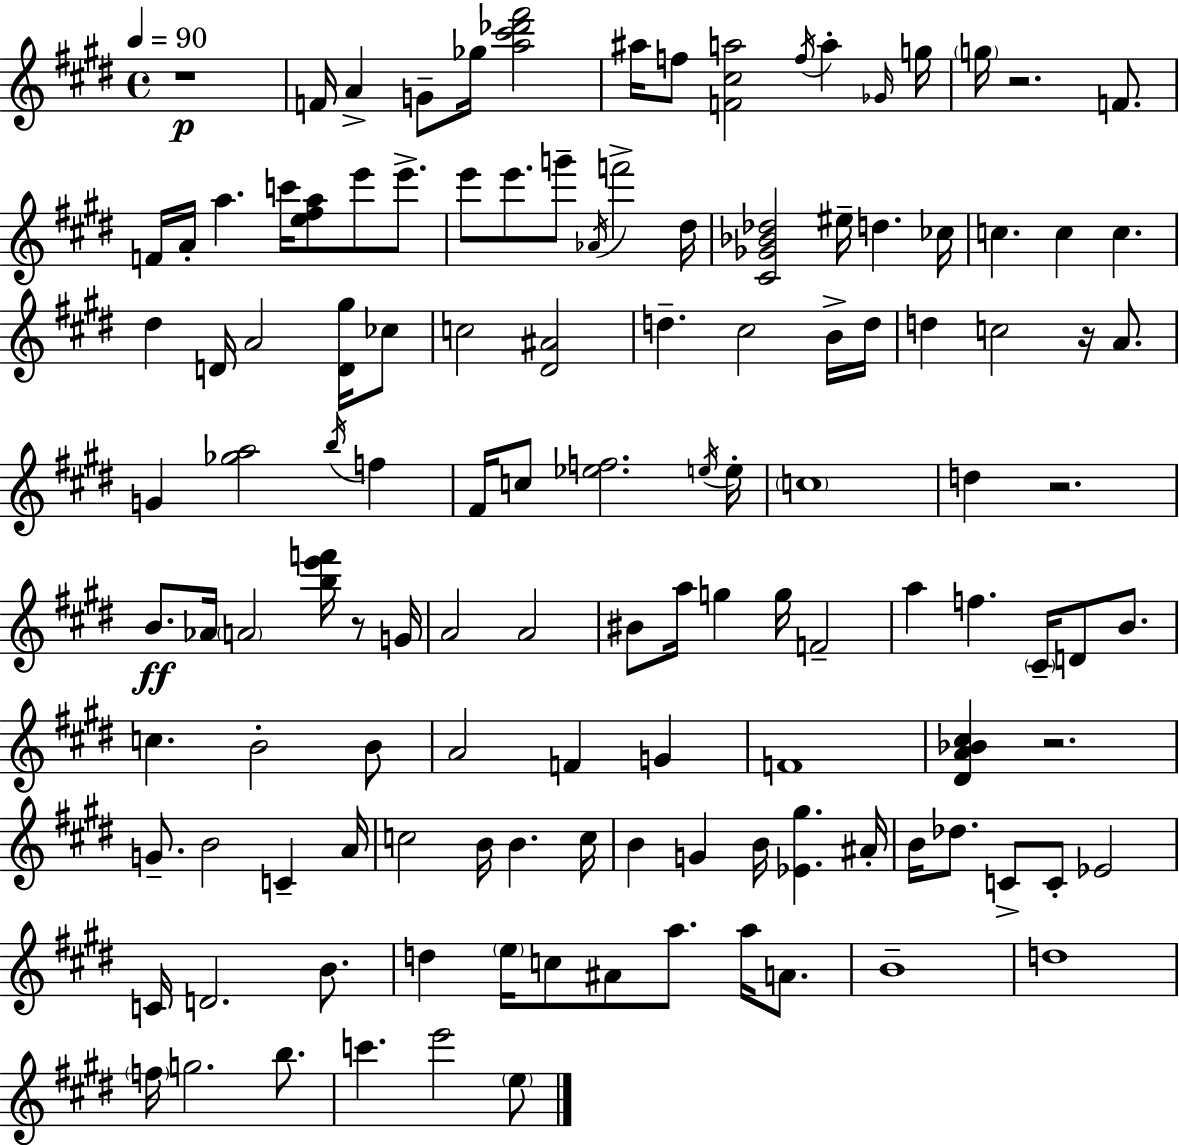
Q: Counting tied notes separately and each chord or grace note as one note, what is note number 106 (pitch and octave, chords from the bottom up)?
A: D5